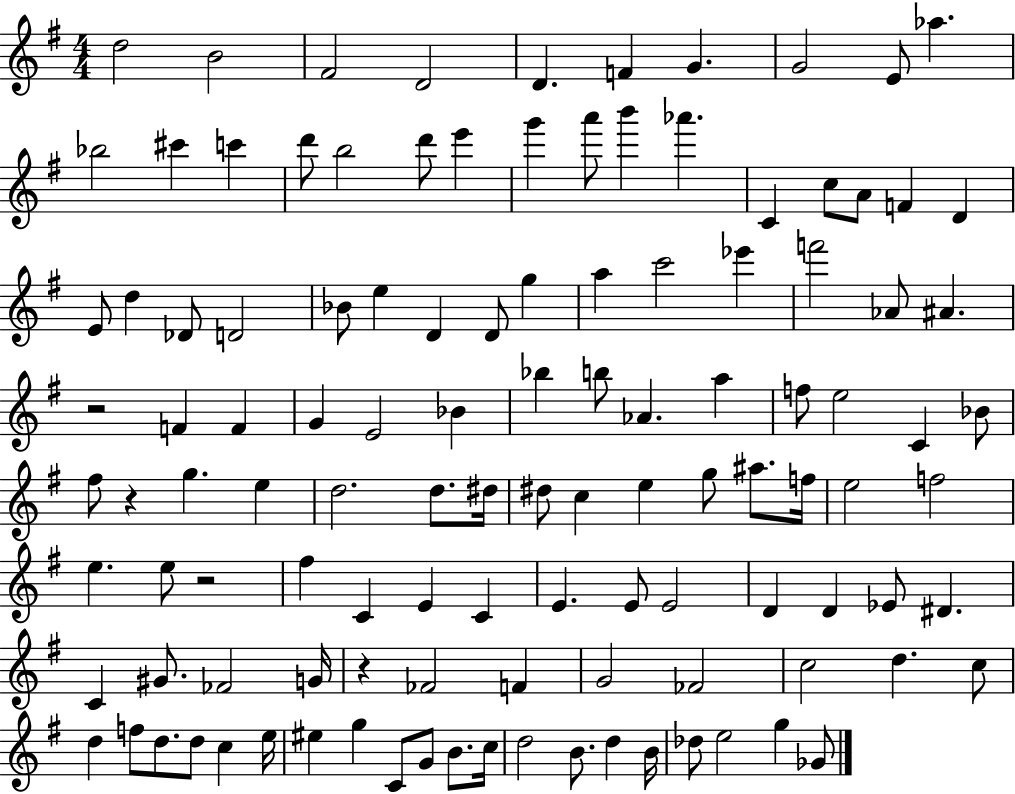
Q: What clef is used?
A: treble